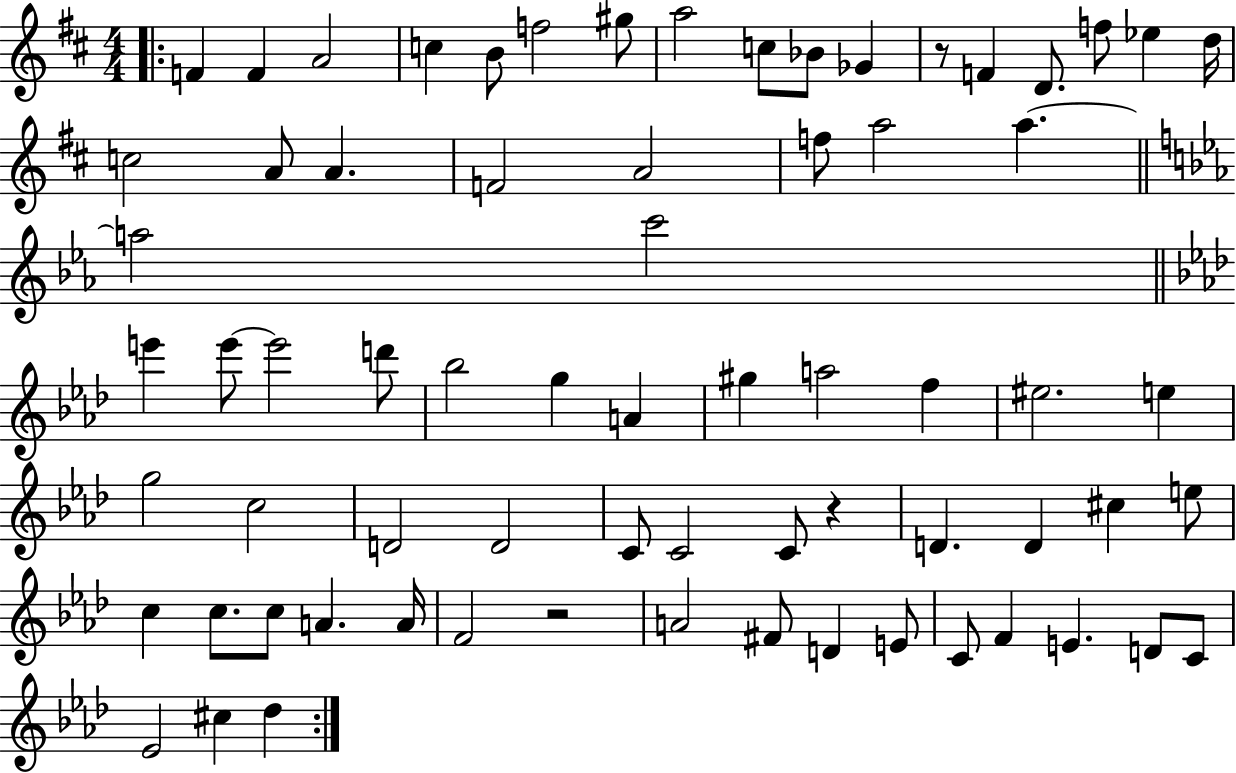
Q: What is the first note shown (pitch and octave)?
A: F4